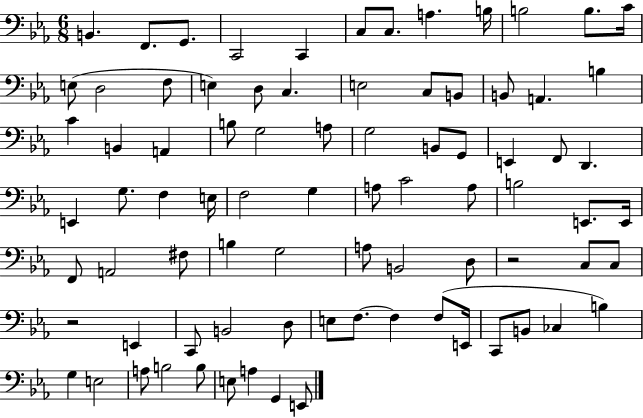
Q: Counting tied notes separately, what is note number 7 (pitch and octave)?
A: C3